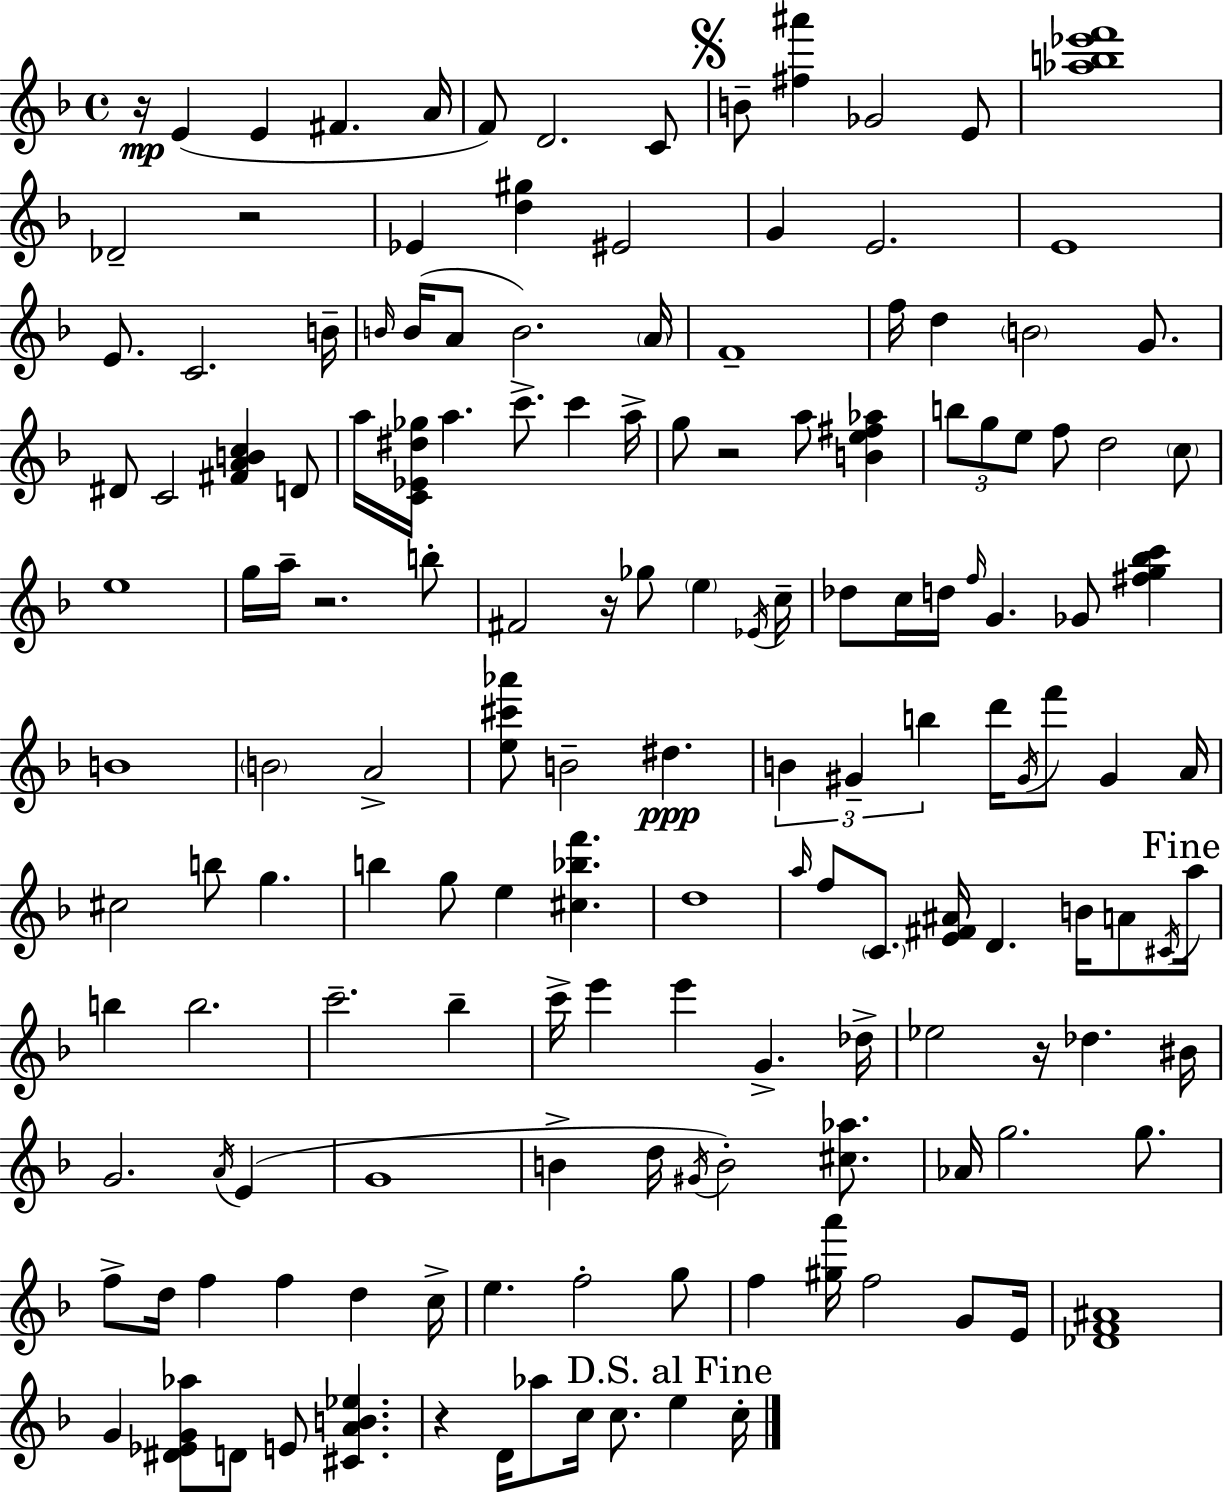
R/s E4/q E4/q F#4/q. A4/s F4/e D4/h. C4/e B4/e [F#5,A#6]/q Gb4/h E4/e [Ab5,B5,Eb6,F6]/w Db4/h R/h Eb4/q [D5,G#5]/q E#4/h G4/q E4/h. E4/w E4/e. C4/h. B4/s {B4/s} B4/s A4/e B4/h. A4/s F4/w F5/s D5/q B4/h G4/e. D#4/e C4/h [F#4,A4,B4,C5]/q D4/e A5/s [C4,Eb4,D#5,Gb5]/s A5/q. C6/e. C6/q A5/s G5/e R/h A5/e [B4,E5,F#5,Ab5]/q 3(B5/e G5/e E5/e) F5/e D5/h C5/e E5/w G5/s A5/s R/h. B5/e F#4/h R/s Gb5/e E5/q {Eb4/s} C5/s Db5/e C5/s D5/s {F5/s} G4/q. Gb4/e [F#5,G5,Bb5,C6]/q B4/w B4/h A4/h [E5,C#6,Ab6]/e B4/h D#5/q. 3(B4/q G#4/q B5/q) D6/s {G#4/s} F6/e G#4/q A4/s C#5/h B5/e G5/q. B5/q G5/e E5/q [C#5,Bb5,F6]/q. D5/w {A5/s} F5/e C4/e. [E4,F#4,A#4]/s D4/q. B4/s A4/e {C#4/s} A5/s B5/q B5/h. C6/h. Bb5/q C6/s E6/q E6/q G4/q. Db5/s Eb5/h R/s Db5/q. B#4/s G4/h. {A4/s} E4/q G4/w B4/q D5/s {G#4/s} B4/h [C#5,Ab5]/e. Ab4/s G5/h. G5/e. F5/e D5/s F5/q F5/q D5/q C5/s E5/q. F5/h G5/e F5/q [G#5,A6]/s F5/h G4/e E4/s [Db4,F4,A#4]/w G4/q [D#4,Eb4,G4,Ab5]/e D4/e E4/e [C#4,A4,B4,Eb5]/q. R/q D4/s Ab5/e C5/s C5/e. E5/q C5/s